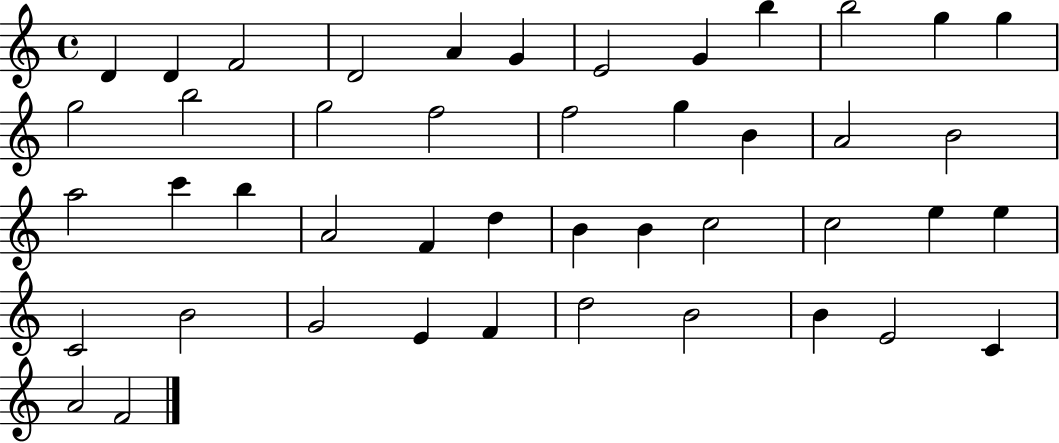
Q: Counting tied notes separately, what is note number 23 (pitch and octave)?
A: C6